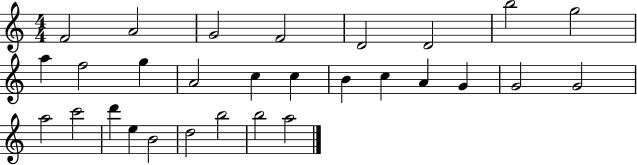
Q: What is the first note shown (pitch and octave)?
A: F4